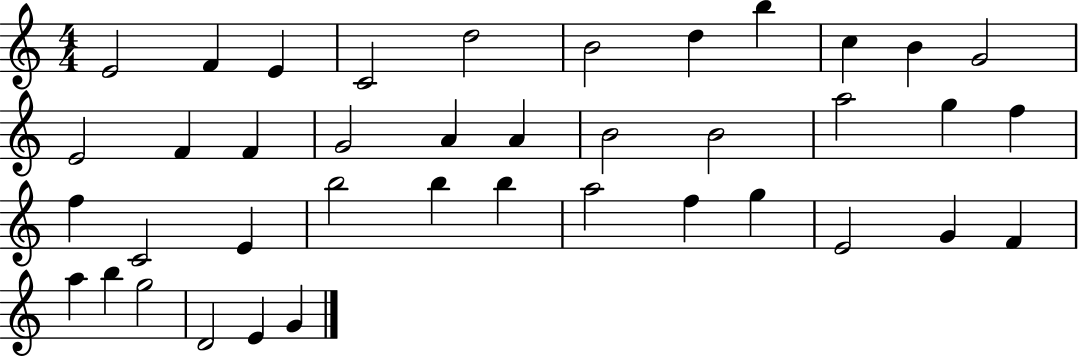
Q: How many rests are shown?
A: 0